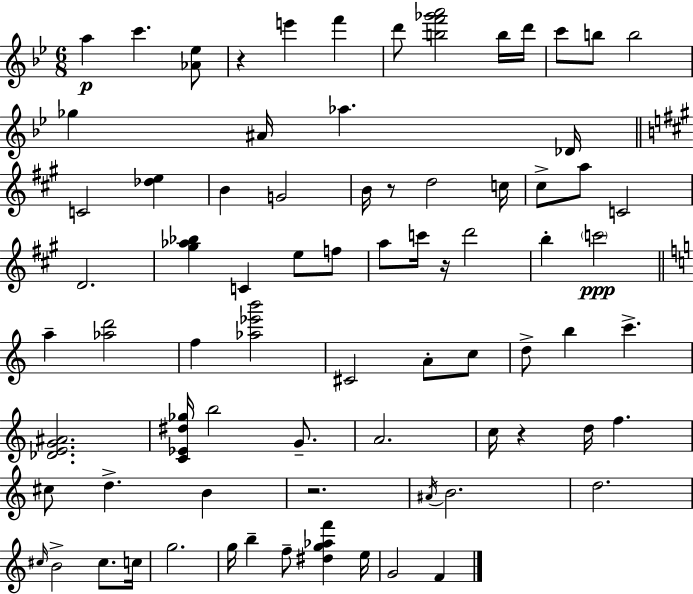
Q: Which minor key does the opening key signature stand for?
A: G minor